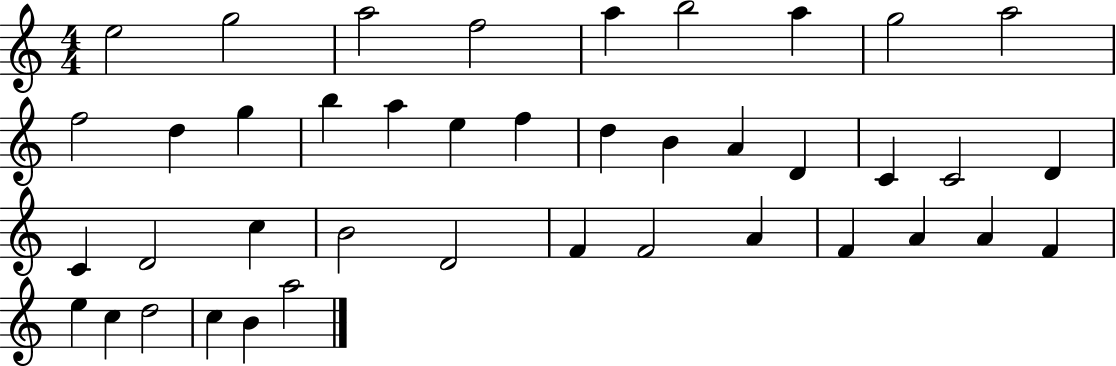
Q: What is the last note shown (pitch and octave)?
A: A5